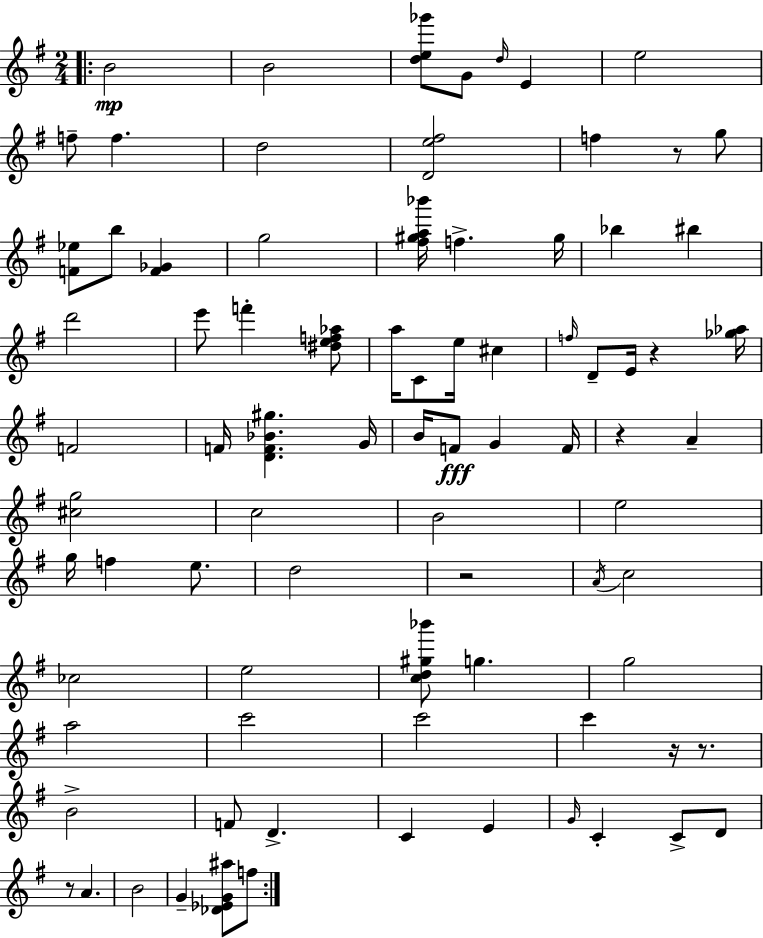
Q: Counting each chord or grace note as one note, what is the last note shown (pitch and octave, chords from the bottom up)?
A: F5